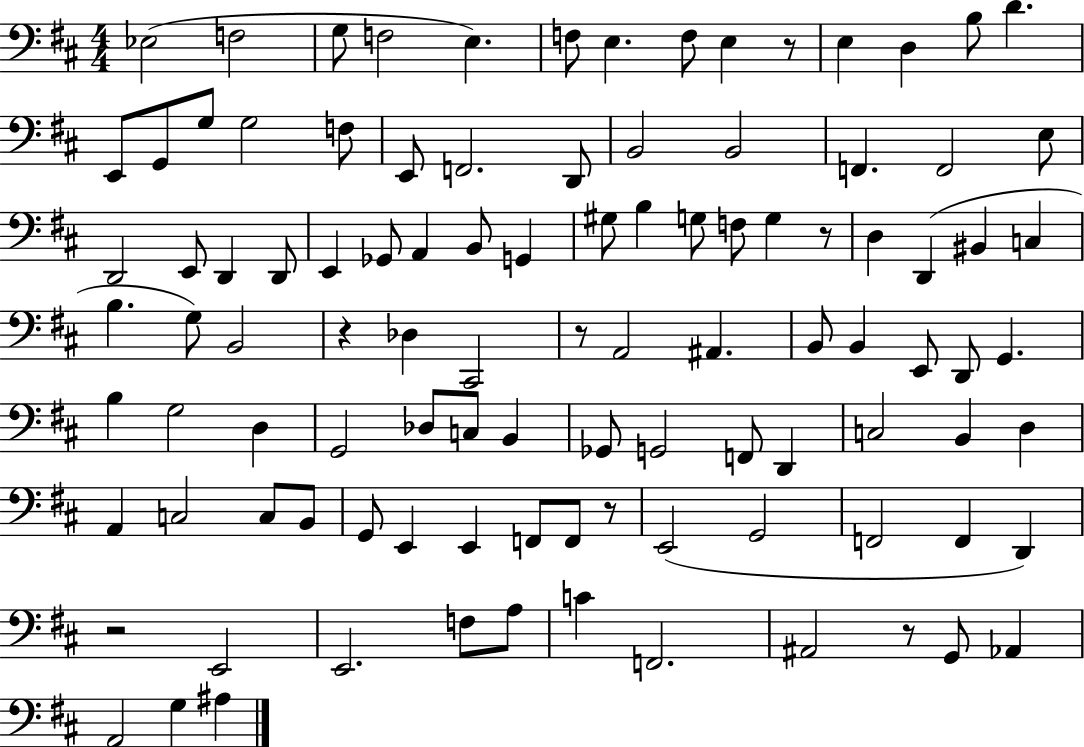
Eb3/h F3/h G3/e F3/h E3/q. F3/e E3/q. F3/e E3/q R/e E3/q D3/q B3/e D4/q. E2/e G2/e G3/e G3/h F3/e E2/e F2/h. D2/e B2/h B2/h F2/q. F2/h E3/e D2/h E2/e D2/q D2/e E2/q Gb2/e A2/q B2/e G2/q G#3/e B3/q G3/e F3/e G3/q R/e D3/q D2/q B#2/q C3/q B3/q. G3/e B2/h R/q Db3/q C#2/h R/e A2/h A#2/q. B2/e B2/q E2/e D2/e G2/q. B3/q G3/h D3/q G2/h Db3/e C3/e B2/q Gb2/e G2/h F2/e D2/q C3/h B2/q D3/q A2/q C3/h C3/e B2/e G2/e E2/q E2/q F2/e F2/e R/e E2/h G2/h F2/h F2/q D2/q R/h E2/h E2/h. F3/e A3/e C4/q F2/h. A#2/h R/e G2/e Ab2/q A2/h G3/q A#3/q